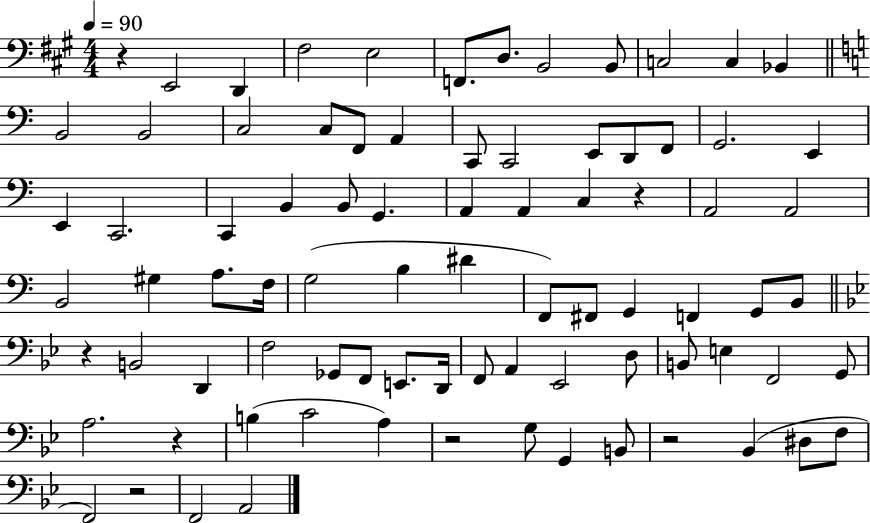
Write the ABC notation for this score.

X:1
T:
M:4/4
L:1/8
Q:1/4=90
K:A clef=bass
z2 E,,4 D,,2 | F,4 E,4 | =F,,3/2 D,3/2 B,,4 B,, | =C,4 =C,2 _B,,2 ||
K:C clef=bass
B,,4 B,,4 | C,4 C, F,, A,,2 | C,, C,,4 E,, D,, F,, | G,,6 E,,2 |
E,,2 C,,6 | C,,2 B,,2 B,, G,,3 | A,,2 A,,2 C,2 z2 | A,,4 A,,4 |
B,,4 ^G,2 A,3/2 F,/2 | (G,4 B,2 ^D2 | F,,) ^F,, G,,2 =F,,2 G,, B,, ||
K:Bb clef=bass
z2 =B,,4 D,,2 | F,4 _G,, F,, =E,,3/2 D,,/2 | F,, A,,2 E,,4 D, | =B,, =E,2 F,,4 G,, |
A,6 z2 | (=B,2 C4 A,2) | z4 G, G,,2 =B,, | z4 (B,,2 ^D, F, |
F,,4) z4 | F,,4 A,,4 |]